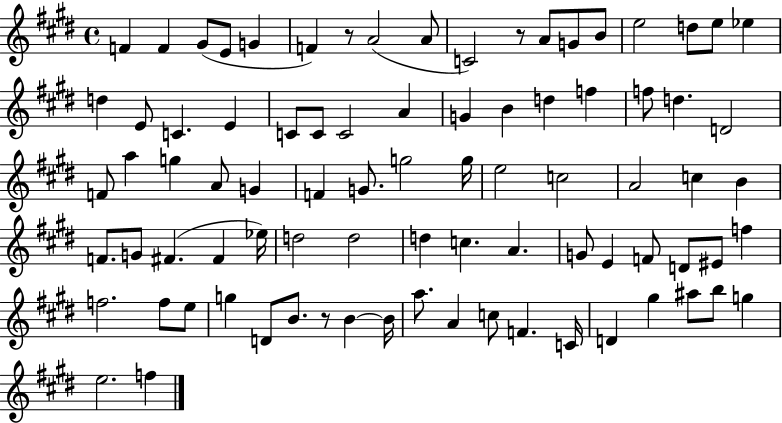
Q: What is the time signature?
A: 4/4